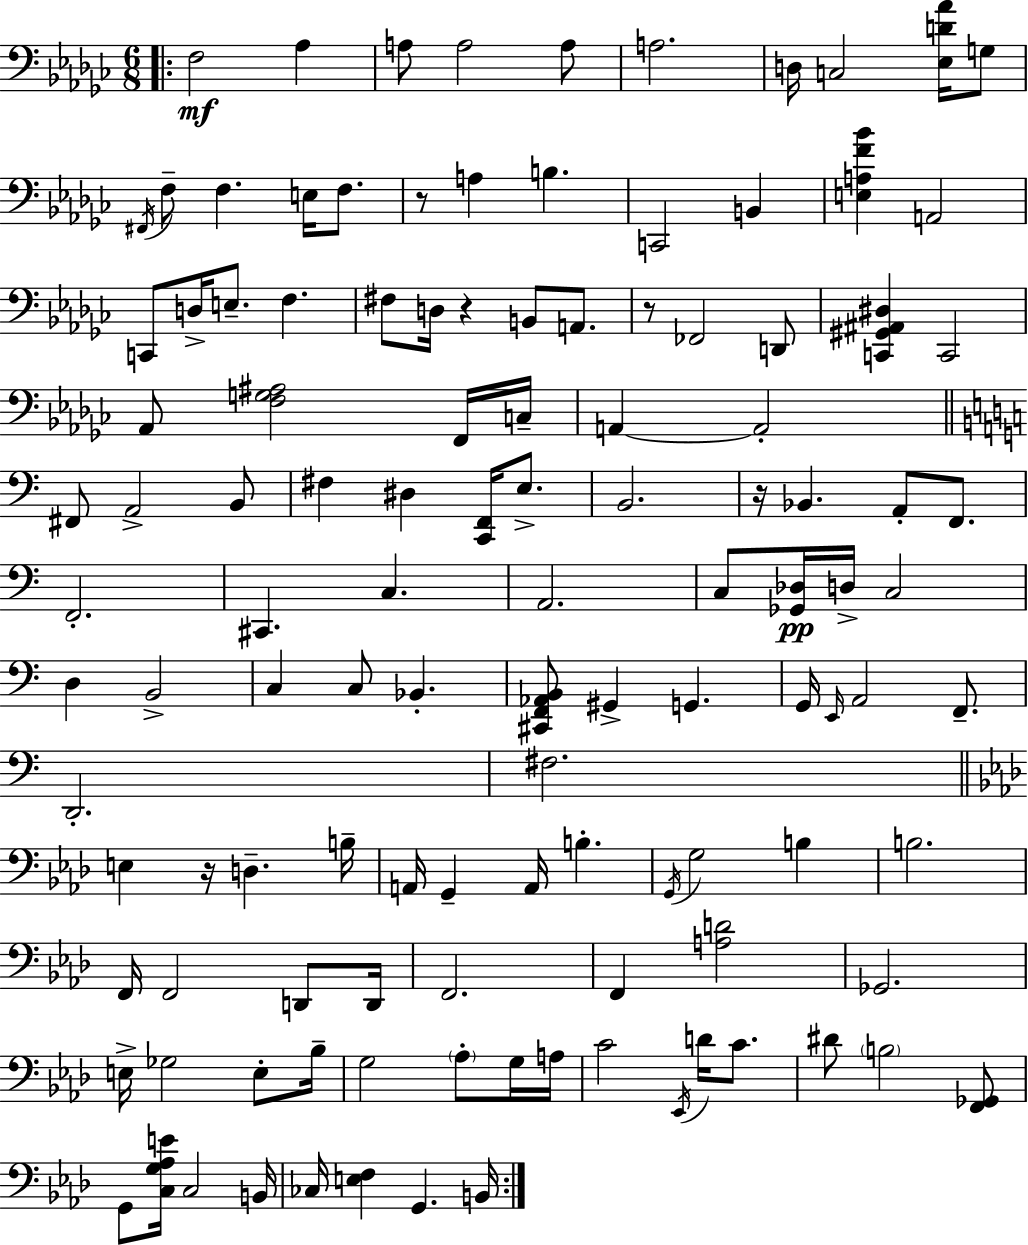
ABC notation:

X:1
T:
M:6/8
L:1/8
K:Ebm clef=bass
|: !mf!F,4 A,2 | =A, =A,4 =A, | =A,6 | =D,/2 =C,4 [E,=DA]/2 =G, |
{/^F,,/2} !tenuto!=F, =F,3 =E,/2 =F,3/2 | z =A,2 =B,3 | =C,,4 =B,,2 | [=E,=A,FB]2 =A,,4 |
=C,, !accent!=D,/2 !tenuto!=E,3/2 F,3 | ^F, =D,/2 z2 =B,, =A,,3/2 | z _F,,4 =D,, | [=C,,^G,,^A,,^D,]2 =C,,4 |
A,, [F,=G,^A,]4 F,,/2 !tenuto!=C,/2 | =A,,2- .=A,,4 ||
K:C clef=bass
^F,, !accent!A,,4 B,, | ^F,2 ^D,2 [C,,=F,,]/2 !accent!E,3/2 | B,,6 | z/2 _B,,3 .A,, F,,3/2 |
.F,,6 | ^C,,3 =C,3 | A,,6 | C, !pp![_G,,_D,]/2 !accent!=D,/2 C,4 |
D,2 !accent!B,,4 | C,2 C, ._B,,3 | [^C,,F,,_A,,B,,] !accent!^G,,2 =G,,3 | G,,/2 {E,,/2} A,,4 !tenuto!F,,3/2 |
.D,,6 | ^F,6 ||
K:Ab clef=bass
=E,2 z/2 !tenuto!=D,3 !tenuto!=B,/2 | =A,,/2 !tenuto!G,,2 =A,,/2 .=B,3 | {/G,,/2} G,4 =B,2 | =B,6 |
F,,/2 F,,4 =D,, =D,,/2 | F,,6 | F,,2 [=A,=D]4 | _G,,6 |
!accent!=E,/2 _G,4 .=E, !tenuto!B,/2 | G,4 .A, G,/2 =A,/2 | C4 {/E,,/2} =D/2 C3/2 | ^D =B,4 [F,,_G,,] |
G,, [C,G,A,=E]/2 C,4 =B,,/2 | _C,/2 [=E,F,]2 G,,3 =B,,/2 :|